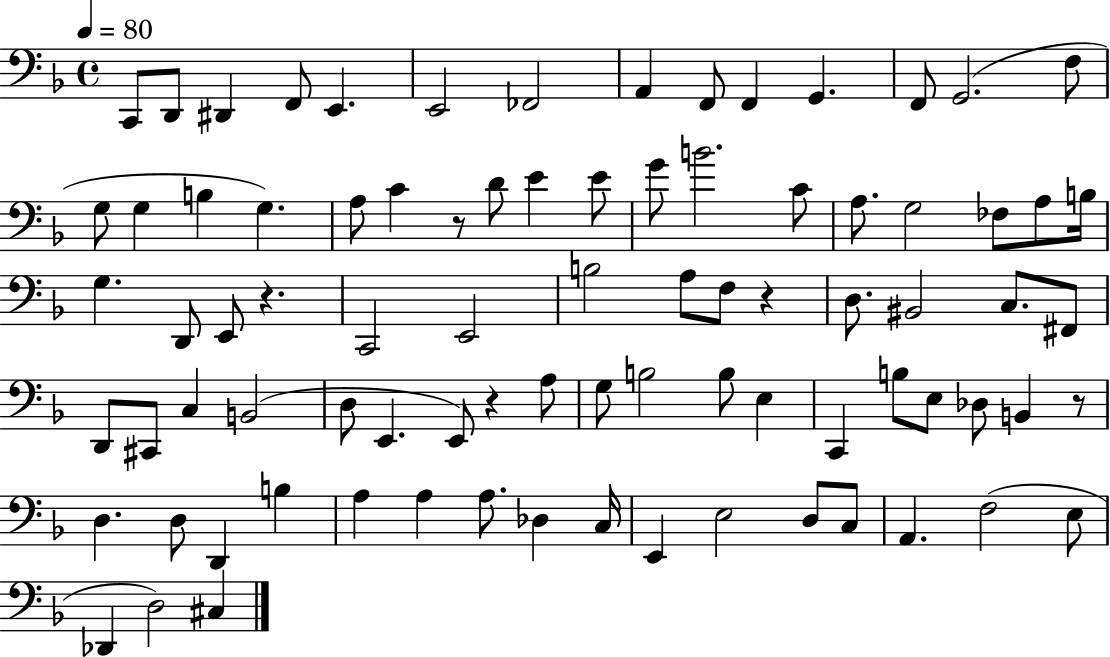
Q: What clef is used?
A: bass